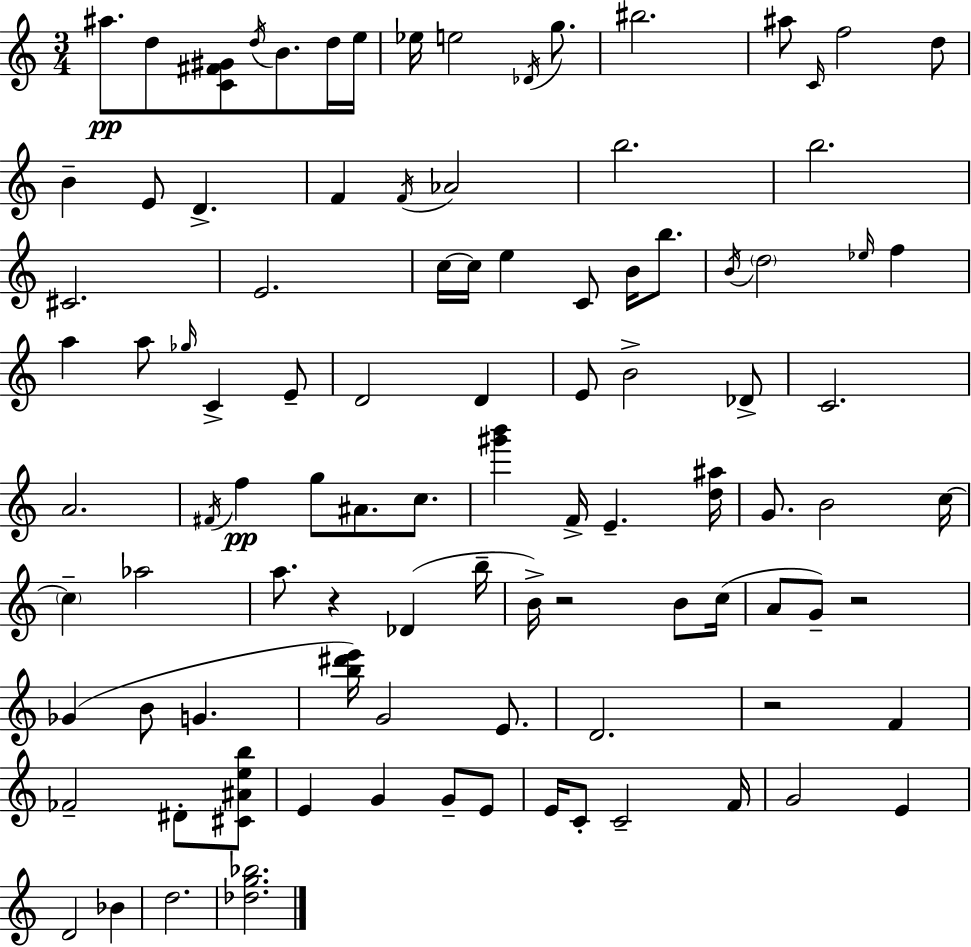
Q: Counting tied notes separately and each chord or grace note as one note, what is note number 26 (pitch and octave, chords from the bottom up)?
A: E4